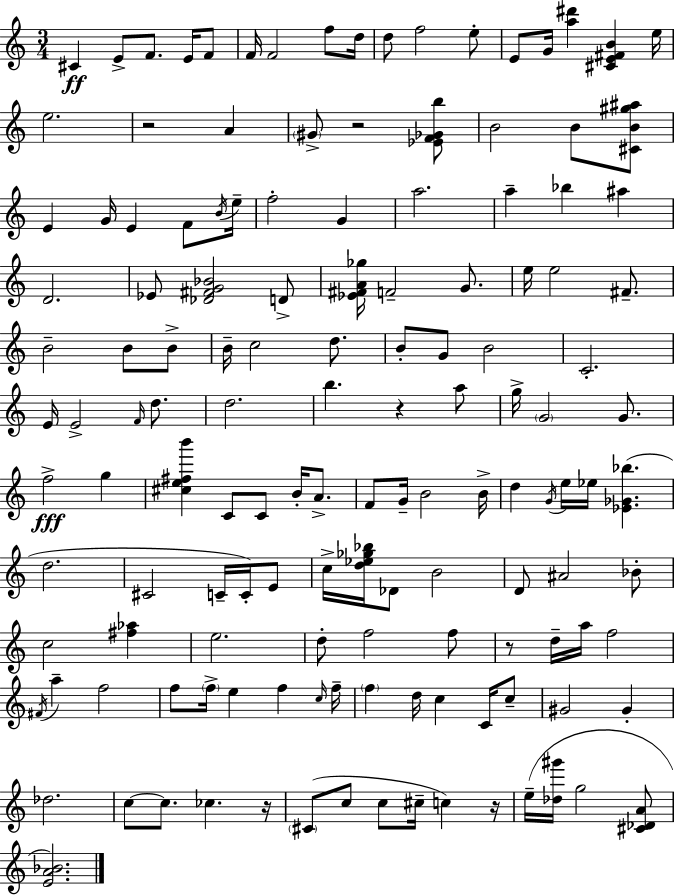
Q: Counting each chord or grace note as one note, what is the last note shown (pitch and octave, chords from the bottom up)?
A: [E4,A4,Bb4]